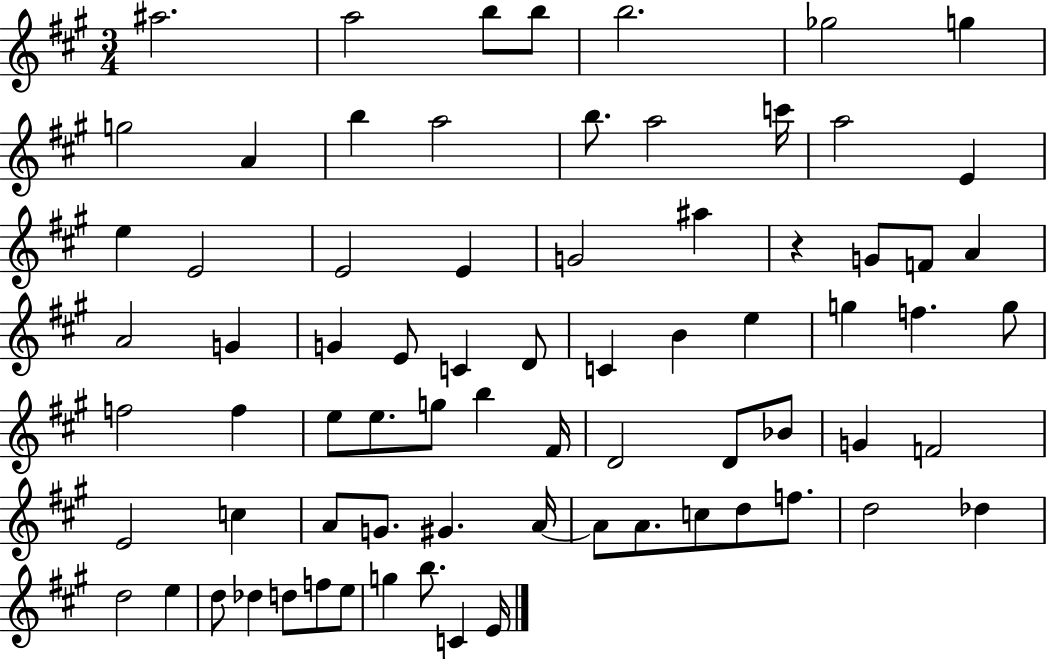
{
  \clef treble
  \numericTimeSignature
  \time 3/4
  \key a \major
  ais''2. | a''2 b''8 b''8 | b''2. | ges''2 g''4 | \break g''2 a'4 | b''4 a''2 | b''8. a''2 c'''16 | a''2 e'4 | \break e''4 e'2 | e'2 e'4 | g'2 ais''4 | r4 g'8 f'8 a'4 | \break a'2 g'4 | g'4 e'8 c'4 d'8 | c'4 b'4 e''4 | g''4 f''4. g''8 | \break f''2 f''4 | e''8 e''8. g''8 b''4 fis'16 | d'2 d'8 bes'8 | g'4 f'2 | \break e'2 c''4 | a'8 g'8. gis'4. a'16~ | a'8 a'8. c''8 d''8 f''8. | d''2 des''4 | \break d''2 e''4 | d''8 des''4 d''8 f''8 e''8 | g''4 b''8. c'4 e'16 | \bar "|."
}